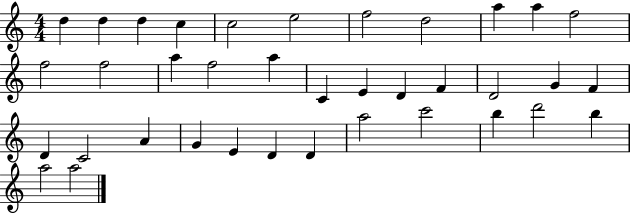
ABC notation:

X:1
T:
M:4/4
L:1/8
K:C
d2 d2 d2 c2 | c4 e4 | f4 d4 | a2 a2 f4 |
f4 f4 | a2 f4 a2 | C2 E2 D2 F2 | D4 G2 F2 |
D2 C4 A2 | G2 E2 D2 D2 | a4 c'4 | b2 d'4 b2 |
a4 a4 |]